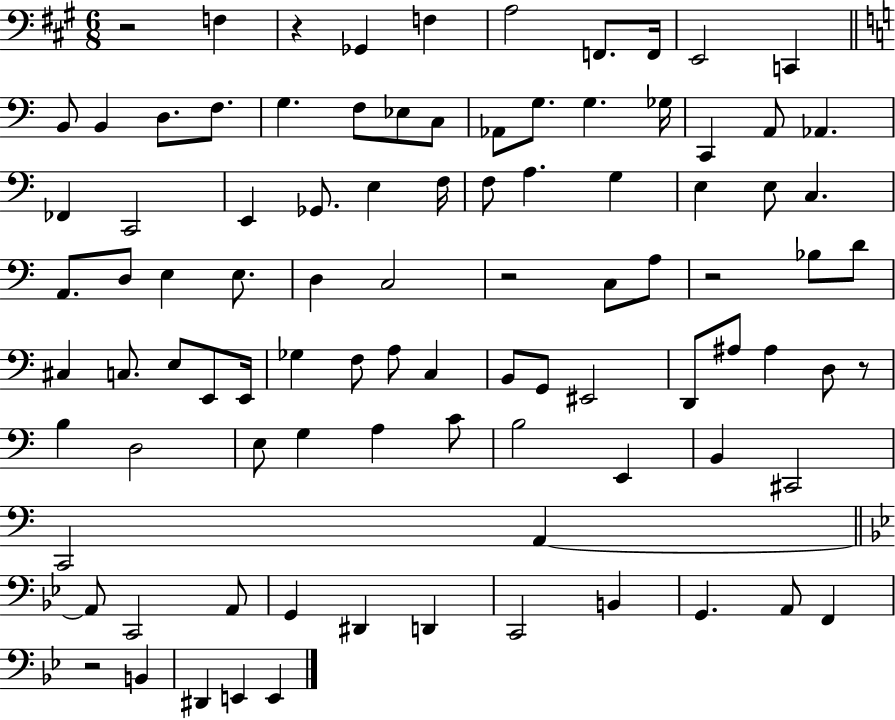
{
  \clef bass
  \numericTimeSignature
  \time 6/8
  \key a \major
  r2 f4 | r4 ges,4 f4 | a2 f,8. f,16 | e,2 c,4 | \break \bar "||" \break \key a \minor b,8 b,4 d8. f8. | g4. f8 ees8 c8 | aes,8 g8. g4. ges16 | c,4 a,8 aes,4. | \break fes,4 c,2 | e,4 ges,8. e4 f16 | f8 a4. g4 | e4 e8 c4. | \break a,8. d8 e4 e8. | d4 c2 | r2 c8 a8 | r2 bes8 d'8 | \break cis4 c8. e8 e,8 e,16 | ges4 f8 a8 c4 | b,8 g,8 eis,2 | d,8 ais8 ais4 d8 r8 | \break b4 d2 | e8 g4 a4 c'8 | b2 e,4 | b,4 cis,2 | \break c,2 a,4~ | \bar "||" \break \key bes \major a,8 c,2 a,8 | g,4 dis,4 d,4 | c,2 b,4 | g,4. a,8 f,4 | \break r2 b,4 | dis,4 e,4 e,4 | \bar "|."
}